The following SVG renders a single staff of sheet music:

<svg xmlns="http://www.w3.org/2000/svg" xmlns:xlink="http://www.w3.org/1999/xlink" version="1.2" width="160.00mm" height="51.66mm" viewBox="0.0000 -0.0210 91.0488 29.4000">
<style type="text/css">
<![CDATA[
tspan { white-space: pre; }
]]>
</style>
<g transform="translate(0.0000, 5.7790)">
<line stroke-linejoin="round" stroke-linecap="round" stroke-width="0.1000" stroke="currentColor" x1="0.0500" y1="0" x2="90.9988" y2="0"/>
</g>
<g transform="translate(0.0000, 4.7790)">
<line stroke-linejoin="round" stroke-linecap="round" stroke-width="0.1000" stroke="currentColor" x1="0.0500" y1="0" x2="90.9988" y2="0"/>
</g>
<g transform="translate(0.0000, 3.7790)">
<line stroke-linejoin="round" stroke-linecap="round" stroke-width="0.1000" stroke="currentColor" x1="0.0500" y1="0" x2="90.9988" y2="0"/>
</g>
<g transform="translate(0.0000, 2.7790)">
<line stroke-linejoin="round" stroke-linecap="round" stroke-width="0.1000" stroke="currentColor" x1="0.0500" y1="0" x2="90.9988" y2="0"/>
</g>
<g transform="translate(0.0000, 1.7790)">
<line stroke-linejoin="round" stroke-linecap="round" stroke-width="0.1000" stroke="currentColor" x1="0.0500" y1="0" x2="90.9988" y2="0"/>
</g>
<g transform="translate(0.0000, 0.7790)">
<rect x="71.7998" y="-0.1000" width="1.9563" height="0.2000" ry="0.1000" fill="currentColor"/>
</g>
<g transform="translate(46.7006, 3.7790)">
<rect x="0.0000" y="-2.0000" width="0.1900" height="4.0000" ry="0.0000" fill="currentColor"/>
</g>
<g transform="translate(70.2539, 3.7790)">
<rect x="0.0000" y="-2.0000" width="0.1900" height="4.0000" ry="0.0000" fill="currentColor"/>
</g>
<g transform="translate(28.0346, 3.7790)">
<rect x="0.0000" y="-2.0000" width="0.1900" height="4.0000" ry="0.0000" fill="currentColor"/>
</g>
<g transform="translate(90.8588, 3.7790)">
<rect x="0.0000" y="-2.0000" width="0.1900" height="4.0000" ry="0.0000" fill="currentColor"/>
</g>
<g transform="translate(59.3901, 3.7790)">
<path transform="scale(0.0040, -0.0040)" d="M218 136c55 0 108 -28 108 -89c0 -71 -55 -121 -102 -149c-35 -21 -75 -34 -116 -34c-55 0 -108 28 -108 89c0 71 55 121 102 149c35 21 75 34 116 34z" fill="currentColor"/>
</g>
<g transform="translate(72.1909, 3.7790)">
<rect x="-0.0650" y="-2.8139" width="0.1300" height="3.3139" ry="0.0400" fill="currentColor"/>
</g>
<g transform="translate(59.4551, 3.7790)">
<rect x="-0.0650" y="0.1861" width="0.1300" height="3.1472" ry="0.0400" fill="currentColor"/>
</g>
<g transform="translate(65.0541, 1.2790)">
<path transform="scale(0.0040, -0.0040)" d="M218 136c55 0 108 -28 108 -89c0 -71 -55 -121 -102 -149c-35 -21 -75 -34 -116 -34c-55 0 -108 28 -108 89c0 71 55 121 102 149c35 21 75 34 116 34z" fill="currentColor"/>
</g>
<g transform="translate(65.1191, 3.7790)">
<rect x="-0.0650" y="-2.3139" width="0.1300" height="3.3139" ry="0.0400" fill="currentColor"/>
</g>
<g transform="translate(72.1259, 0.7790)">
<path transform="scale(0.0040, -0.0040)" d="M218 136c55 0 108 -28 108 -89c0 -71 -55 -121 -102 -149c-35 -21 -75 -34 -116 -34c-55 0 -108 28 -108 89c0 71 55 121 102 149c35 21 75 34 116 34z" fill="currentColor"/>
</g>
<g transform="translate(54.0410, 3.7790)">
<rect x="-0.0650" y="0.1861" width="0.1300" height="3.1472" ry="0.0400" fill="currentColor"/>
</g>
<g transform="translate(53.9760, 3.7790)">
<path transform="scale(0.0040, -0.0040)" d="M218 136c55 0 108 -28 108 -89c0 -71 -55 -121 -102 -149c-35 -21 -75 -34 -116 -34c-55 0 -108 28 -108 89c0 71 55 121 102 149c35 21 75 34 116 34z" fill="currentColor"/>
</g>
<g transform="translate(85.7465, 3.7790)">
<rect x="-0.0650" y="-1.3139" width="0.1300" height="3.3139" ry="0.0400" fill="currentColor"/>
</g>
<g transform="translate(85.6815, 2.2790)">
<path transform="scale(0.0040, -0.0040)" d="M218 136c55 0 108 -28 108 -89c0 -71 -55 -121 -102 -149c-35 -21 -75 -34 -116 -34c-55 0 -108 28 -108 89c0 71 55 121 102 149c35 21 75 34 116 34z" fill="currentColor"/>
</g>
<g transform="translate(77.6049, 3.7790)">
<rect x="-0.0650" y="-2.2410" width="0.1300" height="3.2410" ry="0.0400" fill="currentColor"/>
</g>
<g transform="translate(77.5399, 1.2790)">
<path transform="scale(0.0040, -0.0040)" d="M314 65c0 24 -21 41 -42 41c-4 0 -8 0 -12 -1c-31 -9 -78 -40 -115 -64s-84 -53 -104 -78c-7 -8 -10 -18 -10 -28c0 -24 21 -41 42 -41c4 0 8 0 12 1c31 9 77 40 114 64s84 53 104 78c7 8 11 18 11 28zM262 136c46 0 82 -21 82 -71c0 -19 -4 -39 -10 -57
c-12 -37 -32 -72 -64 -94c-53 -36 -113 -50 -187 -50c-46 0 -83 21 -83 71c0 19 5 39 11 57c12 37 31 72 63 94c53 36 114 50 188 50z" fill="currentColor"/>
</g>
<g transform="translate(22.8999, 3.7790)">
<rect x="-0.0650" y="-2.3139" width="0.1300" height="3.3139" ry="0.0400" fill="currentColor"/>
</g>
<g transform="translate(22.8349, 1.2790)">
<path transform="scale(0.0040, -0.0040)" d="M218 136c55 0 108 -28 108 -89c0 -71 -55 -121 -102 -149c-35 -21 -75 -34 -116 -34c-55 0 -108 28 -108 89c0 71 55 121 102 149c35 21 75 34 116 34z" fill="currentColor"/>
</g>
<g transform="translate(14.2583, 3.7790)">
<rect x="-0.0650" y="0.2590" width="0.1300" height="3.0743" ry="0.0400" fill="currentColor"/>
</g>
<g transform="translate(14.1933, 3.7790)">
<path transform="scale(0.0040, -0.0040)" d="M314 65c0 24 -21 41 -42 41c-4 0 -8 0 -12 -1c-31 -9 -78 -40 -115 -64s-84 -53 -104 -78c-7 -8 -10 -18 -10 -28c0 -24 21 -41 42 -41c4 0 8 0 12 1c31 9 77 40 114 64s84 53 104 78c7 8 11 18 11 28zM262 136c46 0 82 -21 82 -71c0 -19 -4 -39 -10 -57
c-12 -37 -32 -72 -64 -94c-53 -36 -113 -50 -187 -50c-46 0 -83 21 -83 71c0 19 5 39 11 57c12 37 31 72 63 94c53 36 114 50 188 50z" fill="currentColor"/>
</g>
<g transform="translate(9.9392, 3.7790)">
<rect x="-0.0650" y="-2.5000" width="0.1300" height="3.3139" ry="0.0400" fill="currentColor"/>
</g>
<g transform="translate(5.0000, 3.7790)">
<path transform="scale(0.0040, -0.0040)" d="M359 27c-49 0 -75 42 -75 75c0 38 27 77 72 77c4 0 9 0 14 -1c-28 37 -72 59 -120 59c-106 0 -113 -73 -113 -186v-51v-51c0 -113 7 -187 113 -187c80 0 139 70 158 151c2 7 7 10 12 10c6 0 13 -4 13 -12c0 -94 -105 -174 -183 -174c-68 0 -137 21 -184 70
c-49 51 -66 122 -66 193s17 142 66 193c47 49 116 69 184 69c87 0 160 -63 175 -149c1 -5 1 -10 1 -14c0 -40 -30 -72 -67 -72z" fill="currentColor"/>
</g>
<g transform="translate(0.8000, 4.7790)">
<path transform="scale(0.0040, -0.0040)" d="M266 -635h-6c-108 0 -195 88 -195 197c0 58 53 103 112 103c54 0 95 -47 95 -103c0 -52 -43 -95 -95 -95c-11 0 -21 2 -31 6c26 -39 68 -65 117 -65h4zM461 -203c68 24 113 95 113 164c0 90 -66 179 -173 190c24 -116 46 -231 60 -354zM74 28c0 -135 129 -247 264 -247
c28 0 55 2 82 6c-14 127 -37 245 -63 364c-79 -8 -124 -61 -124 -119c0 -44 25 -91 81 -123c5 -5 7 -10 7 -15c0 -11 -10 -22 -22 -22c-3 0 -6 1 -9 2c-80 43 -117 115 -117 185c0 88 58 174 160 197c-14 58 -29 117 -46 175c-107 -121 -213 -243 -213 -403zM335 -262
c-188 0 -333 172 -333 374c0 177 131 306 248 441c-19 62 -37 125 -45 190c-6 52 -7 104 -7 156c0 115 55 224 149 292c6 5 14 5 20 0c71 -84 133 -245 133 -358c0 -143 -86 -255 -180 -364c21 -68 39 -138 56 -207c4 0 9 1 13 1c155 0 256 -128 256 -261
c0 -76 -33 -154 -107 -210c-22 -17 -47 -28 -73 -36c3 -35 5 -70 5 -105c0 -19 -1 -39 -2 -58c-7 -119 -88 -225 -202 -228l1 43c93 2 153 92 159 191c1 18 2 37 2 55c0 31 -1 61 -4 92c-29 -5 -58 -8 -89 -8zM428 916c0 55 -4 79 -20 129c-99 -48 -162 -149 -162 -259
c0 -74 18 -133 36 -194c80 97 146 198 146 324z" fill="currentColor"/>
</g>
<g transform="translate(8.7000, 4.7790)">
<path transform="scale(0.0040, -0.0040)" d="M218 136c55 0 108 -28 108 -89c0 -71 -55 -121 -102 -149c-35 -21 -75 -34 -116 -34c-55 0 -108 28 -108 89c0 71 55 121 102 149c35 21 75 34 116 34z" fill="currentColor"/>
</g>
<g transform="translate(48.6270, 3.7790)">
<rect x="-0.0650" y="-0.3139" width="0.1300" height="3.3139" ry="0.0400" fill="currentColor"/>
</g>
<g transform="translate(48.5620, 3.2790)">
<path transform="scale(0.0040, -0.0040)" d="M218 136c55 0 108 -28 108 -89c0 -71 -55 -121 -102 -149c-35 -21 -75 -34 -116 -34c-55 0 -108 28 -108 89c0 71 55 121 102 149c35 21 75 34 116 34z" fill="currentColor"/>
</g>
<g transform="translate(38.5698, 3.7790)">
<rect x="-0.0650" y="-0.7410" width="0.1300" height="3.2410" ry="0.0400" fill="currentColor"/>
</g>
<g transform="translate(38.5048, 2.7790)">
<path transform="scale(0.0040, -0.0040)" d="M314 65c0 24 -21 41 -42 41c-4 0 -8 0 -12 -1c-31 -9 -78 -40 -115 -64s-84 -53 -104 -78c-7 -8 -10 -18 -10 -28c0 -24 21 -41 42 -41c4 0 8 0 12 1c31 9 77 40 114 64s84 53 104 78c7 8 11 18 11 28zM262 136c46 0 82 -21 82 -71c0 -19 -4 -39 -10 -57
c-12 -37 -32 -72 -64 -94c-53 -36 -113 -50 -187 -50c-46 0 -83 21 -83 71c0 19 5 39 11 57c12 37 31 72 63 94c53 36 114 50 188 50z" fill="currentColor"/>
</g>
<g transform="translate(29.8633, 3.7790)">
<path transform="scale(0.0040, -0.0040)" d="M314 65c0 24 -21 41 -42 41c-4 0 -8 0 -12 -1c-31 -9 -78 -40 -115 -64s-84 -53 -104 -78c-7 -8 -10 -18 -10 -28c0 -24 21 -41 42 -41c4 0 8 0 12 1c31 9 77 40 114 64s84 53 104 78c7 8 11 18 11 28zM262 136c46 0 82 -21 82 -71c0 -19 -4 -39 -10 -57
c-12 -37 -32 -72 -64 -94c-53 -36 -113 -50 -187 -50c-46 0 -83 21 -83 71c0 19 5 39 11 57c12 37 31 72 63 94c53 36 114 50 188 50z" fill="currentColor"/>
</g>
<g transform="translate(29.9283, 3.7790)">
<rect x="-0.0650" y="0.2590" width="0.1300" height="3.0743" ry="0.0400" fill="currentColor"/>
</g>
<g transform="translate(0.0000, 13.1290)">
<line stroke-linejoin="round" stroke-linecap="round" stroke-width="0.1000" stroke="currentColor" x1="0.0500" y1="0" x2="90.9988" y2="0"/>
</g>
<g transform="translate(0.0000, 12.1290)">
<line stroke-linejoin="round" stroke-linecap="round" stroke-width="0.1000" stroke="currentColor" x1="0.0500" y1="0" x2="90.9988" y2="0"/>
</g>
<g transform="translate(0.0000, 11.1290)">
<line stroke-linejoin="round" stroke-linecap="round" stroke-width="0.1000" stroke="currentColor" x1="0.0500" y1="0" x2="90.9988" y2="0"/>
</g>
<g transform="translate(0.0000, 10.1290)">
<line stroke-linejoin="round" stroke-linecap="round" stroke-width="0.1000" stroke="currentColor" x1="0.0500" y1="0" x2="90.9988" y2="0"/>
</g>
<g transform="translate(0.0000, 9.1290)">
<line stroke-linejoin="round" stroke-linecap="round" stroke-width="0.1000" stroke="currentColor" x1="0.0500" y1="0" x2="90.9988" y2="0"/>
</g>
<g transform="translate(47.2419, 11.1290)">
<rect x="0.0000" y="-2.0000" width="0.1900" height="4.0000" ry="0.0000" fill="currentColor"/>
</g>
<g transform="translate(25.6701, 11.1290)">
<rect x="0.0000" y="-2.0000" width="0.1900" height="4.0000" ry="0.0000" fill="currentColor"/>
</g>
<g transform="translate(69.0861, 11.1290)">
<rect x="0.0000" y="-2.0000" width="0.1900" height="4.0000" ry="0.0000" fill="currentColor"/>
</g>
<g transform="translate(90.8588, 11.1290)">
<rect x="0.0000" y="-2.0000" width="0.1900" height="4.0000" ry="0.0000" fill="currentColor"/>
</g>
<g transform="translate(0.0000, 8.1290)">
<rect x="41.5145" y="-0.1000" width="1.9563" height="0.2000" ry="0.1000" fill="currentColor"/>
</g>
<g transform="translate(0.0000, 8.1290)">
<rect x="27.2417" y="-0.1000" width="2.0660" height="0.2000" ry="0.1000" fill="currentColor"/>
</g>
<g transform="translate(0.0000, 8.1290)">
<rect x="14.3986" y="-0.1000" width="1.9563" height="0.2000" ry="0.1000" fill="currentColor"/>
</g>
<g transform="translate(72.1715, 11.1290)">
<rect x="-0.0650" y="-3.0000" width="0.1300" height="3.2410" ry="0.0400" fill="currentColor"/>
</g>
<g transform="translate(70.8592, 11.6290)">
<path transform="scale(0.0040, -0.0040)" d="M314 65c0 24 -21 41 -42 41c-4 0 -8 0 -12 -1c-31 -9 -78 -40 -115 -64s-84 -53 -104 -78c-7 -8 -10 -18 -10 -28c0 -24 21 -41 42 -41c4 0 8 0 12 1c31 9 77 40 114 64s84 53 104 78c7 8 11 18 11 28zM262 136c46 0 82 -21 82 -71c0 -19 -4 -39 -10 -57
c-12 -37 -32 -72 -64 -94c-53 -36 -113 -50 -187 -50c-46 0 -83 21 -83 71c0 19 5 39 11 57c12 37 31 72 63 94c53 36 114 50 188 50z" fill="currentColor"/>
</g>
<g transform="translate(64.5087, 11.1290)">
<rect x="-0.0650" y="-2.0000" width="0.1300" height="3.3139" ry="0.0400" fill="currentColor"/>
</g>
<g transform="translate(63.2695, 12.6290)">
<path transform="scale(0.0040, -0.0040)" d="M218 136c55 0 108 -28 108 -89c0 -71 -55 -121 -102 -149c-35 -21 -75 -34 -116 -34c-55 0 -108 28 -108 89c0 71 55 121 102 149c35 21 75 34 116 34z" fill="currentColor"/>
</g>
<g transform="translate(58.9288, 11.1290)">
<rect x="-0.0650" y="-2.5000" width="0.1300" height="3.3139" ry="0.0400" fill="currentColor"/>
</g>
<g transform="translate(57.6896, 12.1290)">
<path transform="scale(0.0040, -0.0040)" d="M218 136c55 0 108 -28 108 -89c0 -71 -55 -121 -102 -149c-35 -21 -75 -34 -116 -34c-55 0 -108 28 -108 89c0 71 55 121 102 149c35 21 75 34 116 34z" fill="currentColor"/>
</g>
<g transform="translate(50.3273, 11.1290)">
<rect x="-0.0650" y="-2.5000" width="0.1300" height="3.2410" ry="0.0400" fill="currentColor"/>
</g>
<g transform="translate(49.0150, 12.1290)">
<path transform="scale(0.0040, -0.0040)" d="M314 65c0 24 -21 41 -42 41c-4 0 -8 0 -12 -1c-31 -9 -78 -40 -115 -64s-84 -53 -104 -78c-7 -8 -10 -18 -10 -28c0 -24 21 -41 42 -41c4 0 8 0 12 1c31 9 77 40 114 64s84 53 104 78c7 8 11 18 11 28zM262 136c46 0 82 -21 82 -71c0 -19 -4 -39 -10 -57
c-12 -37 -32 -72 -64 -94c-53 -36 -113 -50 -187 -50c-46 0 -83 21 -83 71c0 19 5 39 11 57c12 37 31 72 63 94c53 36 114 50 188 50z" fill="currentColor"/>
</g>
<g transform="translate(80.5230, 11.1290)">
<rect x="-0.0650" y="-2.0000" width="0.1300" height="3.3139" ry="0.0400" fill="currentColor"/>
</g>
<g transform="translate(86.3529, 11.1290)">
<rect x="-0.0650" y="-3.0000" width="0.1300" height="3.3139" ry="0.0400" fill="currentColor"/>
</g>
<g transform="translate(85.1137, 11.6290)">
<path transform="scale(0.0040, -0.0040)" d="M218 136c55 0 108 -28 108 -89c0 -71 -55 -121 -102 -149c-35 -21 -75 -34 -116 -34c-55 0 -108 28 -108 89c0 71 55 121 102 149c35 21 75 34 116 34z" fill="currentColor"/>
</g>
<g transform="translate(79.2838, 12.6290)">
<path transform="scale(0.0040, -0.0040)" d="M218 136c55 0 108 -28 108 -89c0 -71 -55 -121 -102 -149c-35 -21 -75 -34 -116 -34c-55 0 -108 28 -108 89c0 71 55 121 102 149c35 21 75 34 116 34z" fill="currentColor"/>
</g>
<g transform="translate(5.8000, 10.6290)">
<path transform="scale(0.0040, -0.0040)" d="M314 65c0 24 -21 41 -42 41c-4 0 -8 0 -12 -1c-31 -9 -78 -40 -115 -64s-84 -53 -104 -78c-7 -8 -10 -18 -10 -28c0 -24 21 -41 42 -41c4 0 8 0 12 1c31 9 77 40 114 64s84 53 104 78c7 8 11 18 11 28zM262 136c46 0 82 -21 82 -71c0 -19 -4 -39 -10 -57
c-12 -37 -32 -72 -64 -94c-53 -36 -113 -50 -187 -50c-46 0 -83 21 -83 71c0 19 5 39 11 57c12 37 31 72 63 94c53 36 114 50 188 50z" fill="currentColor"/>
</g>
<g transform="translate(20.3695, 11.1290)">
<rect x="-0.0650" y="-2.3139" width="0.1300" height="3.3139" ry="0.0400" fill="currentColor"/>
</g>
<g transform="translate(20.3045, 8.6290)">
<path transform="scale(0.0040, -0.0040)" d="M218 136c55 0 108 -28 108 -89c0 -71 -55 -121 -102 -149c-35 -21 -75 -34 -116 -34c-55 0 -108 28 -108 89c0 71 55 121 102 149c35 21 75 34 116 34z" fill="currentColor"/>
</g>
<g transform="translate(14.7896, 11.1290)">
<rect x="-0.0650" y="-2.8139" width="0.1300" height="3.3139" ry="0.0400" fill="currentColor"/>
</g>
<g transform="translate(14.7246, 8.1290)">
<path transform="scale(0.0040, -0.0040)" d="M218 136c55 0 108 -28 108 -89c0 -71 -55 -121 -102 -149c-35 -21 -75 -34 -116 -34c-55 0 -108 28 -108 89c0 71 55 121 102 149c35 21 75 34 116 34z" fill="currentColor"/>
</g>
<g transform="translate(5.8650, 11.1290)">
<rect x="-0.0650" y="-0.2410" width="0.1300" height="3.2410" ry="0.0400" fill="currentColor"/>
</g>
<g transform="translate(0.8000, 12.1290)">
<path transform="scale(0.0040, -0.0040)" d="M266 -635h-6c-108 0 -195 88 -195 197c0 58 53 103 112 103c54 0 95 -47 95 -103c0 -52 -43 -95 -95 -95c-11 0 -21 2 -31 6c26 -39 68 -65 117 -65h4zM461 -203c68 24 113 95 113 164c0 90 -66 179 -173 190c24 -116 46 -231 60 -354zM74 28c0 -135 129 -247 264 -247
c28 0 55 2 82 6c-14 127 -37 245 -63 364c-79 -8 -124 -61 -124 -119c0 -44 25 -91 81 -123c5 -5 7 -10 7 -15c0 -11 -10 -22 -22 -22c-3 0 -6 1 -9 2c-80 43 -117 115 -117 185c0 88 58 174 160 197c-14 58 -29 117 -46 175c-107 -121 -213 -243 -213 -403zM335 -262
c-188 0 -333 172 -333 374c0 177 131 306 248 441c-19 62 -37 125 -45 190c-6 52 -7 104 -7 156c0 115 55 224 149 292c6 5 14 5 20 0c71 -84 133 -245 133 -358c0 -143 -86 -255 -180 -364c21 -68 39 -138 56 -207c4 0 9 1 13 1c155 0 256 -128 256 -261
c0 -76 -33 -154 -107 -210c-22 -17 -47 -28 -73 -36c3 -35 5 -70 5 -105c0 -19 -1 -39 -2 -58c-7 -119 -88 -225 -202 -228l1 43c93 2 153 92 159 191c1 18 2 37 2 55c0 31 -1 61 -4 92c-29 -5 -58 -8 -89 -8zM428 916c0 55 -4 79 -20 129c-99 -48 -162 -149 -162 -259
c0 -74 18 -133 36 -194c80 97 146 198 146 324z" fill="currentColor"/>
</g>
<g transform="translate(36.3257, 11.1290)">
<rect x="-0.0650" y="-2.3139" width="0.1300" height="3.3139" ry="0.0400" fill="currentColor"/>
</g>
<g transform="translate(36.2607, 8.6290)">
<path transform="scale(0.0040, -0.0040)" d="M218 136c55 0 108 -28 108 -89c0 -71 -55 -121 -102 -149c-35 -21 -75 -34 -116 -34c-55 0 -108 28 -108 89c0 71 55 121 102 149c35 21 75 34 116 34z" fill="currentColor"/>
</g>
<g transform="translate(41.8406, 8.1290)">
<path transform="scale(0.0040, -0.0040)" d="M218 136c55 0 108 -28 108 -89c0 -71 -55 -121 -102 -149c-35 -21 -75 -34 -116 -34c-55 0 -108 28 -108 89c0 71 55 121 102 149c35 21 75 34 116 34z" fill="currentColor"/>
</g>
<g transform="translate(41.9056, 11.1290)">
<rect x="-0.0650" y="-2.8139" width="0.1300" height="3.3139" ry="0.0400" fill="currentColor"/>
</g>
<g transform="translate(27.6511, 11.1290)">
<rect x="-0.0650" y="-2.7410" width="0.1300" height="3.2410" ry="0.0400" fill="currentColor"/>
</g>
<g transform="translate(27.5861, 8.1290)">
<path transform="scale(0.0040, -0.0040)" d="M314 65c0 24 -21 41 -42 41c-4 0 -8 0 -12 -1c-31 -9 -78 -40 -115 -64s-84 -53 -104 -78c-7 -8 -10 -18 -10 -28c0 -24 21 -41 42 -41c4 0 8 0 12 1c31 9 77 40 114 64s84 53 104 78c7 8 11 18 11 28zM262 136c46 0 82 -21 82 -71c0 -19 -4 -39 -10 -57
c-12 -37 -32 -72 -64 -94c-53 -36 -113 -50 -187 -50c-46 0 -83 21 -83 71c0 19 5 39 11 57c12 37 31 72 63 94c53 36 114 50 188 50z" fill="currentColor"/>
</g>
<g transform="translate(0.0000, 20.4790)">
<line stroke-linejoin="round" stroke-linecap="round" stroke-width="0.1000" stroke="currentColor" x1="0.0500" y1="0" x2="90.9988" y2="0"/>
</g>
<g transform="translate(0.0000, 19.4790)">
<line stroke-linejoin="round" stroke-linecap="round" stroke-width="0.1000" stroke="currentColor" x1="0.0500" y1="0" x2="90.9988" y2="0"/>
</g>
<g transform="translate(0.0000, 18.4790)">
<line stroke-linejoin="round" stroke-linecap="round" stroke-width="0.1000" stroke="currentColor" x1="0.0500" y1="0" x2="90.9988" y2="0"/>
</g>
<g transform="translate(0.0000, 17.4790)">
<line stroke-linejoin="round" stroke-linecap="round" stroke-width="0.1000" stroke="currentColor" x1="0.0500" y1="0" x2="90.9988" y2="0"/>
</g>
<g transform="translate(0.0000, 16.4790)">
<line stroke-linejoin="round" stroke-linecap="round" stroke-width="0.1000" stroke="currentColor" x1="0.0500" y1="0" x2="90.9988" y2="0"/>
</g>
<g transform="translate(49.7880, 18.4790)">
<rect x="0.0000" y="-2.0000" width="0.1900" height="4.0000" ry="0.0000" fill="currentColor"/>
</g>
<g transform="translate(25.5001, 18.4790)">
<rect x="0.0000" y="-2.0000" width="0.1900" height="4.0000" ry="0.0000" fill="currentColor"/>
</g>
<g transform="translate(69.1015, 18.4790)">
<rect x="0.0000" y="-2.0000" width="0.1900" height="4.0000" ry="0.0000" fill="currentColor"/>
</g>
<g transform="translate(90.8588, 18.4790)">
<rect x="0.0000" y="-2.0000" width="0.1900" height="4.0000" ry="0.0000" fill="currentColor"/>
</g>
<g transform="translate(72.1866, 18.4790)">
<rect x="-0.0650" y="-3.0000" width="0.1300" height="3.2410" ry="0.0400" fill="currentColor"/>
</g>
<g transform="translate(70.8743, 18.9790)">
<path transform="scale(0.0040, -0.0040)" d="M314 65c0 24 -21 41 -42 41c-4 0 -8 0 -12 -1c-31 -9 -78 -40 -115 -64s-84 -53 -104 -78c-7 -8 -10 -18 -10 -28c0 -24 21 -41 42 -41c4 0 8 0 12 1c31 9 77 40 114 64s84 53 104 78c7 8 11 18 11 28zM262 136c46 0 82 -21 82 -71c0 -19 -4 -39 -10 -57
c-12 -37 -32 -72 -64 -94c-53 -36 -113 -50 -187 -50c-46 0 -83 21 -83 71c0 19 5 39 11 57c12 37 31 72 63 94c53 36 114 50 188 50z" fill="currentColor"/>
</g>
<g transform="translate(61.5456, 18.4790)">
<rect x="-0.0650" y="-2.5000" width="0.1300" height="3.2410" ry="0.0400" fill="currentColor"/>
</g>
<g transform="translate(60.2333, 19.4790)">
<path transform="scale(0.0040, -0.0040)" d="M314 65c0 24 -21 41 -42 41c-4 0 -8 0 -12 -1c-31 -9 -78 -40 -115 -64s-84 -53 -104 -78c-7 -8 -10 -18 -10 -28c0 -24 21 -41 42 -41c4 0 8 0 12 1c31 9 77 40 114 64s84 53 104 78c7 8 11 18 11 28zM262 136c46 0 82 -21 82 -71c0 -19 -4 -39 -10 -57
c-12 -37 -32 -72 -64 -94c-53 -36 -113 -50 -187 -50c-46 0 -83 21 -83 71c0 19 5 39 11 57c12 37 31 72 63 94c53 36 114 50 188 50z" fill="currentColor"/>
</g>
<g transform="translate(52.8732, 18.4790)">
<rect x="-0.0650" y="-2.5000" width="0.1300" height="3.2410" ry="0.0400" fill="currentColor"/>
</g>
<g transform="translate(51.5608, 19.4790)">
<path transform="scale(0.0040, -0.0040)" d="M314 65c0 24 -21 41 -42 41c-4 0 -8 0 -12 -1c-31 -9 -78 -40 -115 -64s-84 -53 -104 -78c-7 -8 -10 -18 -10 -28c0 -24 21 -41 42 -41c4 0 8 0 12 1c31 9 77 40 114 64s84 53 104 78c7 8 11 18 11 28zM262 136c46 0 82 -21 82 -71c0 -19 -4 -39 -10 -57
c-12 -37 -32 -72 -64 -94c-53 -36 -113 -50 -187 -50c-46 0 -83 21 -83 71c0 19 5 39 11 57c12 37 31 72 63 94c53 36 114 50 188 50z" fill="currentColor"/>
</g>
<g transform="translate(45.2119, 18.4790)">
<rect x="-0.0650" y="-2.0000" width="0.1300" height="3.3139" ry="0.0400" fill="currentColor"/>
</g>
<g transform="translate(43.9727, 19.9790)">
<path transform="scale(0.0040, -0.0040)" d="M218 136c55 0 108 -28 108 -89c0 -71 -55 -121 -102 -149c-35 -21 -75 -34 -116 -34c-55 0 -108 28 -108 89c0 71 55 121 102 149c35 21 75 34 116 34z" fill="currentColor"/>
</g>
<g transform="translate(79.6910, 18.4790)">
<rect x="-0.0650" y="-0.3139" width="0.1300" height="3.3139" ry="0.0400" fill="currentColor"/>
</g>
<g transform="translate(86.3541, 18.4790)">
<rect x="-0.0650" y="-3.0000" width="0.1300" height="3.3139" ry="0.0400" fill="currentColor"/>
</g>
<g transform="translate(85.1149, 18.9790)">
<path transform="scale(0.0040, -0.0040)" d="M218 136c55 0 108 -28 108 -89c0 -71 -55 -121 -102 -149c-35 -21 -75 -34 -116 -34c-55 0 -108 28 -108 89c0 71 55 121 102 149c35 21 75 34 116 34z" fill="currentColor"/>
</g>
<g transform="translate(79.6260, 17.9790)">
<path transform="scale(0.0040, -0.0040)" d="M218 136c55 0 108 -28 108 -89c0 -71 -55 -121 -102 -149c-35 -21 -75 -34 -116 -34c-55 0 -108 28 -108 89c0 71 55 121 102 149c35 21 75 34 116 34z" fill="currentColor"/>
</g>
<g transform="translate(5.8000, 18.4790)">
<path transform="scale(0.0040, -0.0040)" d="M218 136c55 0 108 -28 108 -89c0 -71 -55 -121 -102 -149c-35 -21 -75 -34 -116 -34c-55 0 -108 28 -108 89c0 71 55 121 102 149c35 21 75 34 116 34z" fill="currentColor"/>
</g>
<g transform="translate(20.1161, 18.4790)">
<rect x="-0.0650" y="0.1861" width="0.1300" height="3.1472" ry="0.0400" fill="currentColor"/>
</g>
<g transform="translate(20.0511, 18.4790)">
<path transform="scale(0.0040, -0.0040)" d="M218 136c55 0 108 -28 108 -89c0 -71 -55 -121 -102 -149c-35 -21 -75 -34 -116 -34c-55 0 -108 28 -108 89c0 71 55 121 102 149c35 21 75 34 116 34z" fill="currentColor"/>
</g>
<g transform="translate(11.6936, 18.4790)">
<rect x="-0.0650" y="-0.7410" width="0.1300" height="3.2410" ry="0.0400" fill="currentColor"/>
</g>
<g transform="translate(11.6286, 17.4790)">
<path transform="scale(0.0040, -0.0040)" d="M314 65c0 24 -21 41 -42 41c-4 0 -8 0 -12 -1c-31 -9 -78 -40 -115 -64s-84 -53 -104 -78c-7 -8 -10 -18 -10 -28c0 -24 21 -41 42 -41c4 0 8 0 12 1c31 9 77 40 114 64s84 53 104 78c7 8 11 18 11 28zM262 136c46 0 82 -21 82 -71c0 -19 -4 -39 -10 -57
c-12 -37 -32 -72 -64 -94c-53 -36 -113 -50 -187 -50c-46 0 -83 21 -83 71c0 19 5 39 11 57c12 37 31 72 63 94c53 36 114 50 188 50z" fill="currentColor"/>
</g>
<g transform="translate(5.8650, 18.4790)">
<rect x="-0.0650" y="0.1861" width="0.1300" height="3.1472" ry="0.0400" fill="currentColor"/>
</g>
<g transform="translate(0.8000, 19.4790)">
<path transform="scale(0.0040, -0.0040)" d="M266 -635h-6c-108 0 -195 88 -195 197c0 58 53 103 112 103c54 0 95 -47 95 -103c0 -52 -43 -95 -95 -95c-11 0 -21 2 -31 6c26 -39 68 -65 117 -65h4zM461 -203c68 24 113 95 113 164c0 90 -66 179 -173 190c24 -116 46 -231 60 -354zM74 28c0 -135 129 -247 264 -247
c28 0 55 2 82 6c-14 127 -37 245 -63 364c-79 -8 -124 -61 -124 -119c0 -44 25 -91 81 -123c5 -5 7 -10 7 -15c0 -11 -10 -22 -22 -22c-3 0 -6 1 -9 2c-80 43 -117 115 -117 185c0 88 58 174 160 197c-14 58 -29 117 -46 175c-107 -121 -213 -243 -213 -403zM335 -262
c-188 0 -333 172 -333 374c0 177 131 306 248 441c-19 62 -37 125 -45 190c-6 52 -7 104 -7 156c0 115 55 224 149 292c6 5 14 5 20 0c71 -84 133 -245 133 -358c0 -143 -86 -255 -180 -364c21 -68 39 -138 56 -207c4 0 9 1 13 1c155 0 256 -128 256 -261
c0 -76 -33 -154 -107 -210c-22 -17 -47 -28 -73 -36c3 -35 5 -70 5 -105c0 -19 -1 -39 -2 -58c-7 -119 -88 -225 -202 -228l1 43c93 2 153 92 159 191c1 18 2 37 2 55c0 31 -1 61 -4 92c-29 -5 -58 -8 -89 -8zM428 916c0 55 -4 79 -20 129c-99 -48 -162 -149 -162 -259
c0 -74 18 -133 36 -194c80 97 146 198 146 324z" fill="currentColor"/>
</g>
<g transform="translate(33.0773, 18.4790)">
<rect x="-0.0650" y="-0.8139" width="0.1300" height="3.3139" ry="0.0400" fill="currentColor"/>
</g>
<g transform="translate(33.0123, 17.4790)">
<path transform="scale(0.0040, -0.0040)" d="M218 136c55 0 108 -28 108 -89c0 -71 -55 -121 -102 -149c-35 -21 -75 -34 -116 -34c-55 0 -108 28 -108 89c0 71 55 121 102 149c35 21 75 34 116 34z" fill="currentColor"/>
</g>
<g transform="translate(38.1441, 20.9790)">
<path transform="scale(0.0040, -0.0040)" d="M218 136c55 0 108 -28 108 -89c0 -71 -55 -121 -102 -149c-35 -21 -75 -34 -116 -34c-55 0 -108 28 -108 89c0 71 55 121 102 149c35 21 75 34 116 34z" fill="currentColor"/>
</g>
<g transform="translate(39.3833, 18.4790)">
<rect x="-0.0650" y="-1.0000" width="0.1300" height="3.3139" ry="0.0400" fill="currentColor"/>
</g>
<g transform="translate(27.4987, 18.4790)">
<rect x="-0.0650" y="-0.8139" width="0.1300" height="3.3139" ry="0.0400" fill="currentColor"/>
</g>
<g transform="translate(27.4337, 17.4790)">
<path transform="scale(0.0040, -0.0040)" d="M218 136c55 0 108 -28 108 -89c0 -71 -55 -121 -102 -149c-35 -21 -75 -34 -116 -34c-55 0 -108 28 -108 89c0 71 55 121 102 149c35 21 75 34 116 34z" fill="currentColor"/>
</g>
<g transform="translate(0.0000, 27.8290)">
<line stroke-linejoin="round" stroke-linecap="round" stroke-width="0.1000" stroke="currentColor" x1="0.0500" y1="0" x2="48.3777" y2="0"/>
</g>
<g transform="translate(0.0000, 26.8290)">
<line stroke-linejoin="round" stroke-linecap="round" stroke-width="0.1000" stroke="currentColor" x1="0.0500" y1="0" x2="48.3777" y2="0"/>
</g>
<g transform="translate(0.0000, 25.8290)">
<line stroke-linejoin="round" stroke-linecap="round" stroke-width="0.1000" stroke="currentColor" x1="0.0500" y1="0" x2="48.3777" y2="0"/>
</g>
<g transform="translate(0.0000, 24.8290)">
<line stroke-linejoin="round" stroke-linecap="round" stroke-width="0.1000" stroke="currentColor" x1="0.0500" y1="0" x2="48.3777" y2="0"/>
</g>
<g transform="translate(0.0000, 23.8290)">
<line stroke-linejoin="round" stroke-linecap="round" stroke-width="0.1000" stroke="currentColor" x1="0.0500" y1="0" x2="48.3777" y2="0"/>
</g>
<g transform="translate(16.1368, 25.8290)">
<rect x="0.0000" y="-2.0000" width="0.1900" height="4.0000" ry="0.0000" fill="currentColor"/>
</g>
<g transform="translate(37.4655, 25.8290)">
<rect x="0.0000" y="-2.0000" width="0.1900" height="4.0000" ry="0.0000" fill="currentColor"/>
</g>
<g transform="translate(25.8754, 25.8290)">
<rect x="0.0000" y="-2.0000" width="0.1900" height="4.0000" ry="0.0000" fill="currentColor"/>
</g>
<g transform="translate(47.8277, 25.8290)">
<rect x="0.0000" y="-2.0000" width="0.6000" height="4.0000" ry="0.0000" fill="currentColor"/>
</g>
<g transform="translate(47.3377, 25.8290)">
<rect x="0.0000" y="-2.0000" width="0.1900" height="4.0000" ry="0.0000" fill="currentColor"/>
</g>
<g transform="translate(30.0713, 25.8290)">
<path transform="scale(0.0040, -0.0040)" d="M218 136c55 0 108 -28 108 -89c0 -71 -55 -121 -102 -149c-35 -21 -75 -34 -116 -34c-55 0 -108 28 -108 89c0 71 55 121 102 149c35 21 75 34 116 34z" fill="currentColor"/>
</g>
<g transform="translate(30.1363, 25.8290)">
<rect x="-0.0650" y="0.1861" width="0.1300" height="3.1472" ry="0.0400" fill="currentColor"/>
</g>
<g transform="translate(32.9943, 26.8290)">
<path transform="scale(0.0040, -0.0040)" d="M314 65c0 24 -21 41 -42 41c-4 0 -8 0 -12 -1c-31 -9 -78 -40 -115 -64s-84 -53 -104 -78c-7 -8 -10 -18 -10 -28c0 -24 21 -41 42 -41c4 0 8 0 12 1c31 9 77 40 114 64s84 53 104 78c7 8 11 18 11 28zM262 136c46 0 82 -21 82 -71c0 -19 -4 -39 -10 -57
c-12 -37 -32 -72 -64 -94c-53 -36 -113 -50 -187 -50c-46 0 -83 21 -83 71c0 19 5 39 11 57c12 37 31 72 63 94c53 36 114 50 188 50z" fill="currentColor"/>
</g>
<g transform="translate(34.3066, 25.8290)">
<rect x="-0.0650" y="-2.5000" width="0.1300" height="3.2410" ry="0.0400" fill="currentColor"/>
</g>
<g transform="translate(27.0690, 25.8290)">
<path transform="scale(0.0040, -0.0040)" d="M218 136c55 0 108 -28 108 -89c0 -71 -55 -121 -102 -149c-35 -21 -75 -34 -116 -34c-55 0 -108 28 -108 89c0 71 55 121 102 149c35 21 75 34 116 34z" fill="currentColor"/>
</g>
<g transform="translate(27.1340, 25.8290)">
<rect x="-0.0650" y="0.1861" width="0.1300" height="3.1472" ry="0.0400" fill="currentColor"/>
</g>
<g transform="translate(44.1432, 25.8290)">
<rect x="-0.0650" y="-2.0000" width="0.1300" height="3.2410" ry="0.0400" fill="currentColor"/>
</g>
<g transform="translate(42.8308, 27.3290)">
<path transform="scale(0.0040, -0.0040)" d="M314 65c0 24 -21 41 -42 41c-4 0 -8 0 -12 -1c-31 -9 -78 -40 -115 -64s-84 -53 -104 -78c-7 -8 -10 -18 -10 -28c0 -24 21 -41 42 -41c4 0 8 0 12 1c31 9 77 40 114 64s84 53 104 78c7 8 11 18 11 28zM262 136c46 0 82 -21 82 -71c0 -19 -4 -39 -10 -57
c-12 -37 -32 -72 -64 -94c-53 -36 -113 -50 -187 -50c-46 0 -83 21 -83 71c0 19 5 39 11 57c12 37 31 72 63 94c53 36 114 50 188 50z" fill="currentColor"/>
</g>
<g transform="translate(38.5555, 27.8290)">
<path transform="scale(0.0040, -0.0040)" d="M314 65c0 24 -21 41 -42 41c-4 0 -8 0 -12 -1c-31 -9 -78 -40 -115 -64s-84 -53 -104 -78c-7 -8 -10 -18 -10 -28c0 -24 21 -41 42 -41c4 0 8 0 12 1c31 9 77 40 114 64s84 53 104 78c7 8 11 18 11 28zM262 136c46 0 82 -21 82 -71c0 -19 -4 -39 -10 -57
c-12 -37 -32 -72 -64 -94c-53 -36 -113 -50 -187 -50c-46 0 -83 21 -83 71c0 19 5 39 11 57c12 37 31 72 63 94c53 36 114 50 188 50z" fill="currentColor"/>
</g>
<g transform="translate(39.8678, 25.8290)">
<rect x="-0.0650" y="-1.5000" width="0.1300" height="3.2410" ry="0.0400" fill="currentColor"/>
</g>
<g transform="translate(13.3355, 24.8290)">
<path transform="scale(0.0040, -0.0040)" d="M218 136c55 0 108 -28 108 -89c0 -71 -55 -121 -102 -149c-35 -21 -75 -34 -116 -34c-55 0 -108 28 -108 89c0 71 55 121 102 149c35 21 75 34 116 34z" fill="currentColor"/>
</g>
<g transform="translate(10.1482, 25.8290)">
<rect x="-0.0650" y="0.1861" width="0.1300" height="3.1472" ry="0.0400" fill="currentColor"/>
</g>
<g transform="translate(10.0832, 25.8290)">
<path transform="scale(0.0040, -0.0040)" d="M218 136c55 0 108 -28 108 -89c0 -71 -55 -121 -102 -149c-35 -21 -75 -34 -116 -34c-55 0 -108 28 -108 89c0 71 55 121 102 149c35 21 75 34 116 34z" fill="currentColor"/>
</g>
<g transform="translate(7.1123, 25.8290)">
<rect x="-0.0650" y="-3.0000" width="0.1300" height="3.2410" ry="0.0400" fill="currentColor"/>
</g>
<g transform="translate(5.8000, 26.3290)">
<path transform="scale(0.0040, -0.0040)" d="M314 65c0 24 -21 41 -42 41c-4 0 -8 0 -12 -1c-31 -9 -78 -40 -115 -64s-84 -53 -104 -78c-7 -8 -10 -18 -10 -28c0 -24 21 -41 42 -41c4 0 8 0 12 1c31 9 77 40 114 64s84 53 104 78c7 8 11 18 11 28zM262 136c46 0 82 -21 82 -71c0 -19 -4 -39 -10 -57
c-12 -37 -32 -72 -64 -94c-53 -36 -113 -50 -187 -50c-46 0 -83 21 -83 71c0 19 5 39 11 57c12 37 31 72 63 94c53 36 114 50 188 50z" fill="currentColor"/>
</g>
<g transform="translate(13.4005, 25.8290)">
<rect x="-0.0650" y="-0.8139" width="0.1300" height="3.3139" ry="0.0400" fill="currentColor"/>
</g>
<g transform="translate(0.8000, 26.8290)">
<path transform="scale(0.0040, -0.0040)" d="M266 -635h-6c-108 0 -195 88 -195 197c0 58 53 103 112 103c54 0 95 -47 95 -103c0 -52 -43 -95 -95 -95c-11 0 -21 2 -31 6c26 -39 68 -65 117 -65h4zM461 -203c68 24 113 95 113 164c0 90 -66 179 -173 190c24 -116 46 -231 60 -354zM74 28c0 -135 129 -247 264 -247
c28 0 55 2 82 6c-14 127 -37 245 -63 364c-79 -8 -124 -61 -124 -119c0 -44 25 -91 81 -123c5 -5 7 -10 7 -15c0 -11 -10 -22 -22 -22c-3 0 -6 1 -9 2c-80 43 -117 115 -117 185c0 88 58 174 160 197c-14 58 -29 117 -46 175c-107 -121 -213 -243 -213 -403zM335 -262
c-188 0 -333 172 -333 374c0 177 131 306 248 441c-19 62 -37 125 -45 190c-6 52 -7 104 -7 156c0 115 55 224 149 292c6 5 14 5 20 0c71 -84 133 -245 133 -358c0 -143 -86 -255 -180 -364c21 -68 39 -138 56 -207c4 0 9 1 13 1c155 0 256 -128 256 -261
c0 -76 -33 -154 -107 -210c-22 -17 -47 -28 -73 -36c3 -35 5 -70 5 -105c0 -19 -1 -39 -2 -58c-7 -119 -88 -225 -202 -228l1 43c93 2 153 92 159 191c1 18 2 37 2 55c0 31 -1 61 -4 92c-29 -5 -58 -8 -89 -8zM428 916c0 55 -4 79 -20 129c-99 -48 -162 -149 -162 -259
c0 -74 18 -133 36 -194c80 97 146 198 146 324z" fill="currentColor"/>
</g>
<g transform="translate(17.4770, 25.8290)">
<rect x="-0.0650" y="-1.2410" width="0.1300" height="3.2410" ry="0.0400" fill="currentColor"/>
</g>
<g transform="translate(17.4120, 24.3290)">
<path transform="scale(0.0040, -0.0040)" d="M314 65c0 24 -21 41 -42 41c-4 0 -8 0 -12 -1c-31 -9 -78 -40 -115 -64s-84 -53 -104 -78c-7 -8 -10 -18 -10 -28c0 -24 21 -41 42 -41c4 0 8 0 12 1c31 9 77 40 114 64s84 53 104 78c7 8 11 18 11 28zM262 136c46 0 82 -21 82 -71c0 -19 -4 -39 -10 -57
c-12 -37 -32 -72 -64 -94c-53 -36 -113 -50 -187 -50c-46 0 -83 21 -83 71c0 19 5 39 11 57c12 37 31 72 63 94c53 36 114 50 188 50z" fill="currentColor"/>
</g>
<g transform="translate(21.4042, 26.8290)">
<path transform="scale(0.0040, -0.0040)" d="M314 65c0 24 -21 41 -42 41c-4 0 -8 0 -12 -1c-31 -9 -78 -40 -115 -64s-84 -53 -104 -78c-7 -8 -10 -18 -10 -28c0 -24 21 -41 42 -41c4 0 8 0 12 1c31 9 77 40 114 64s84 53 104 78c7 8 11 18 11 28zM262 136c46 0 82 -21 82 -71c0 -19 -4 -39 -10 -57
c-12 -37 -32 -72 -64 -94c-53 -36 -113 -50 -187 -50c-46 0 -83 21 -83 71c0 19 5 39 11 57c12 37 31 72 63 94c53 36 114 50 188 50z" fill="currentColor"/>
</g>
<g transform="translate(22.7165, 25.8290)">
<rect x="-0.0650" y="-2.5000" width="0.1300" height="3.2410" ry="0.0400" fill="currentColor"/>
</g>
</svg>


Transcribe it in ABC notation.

X:1
T:
M:C
L:1/8
K:C
G2 B4 g2 | B4 d4 | c2 B2 B2 g2 | a2 g4 e2 |
c4 a2 g2 | a4 g2 a2 | G4 G2 F2 | A4 F2 A2 |
B2 d4 B2 | d2 d2 D2 F2 | G4 G4 | A4 c2 A2 |
A4 B2 d2 | e4 G4 | B2 B2 G4 | E4 F4 |]